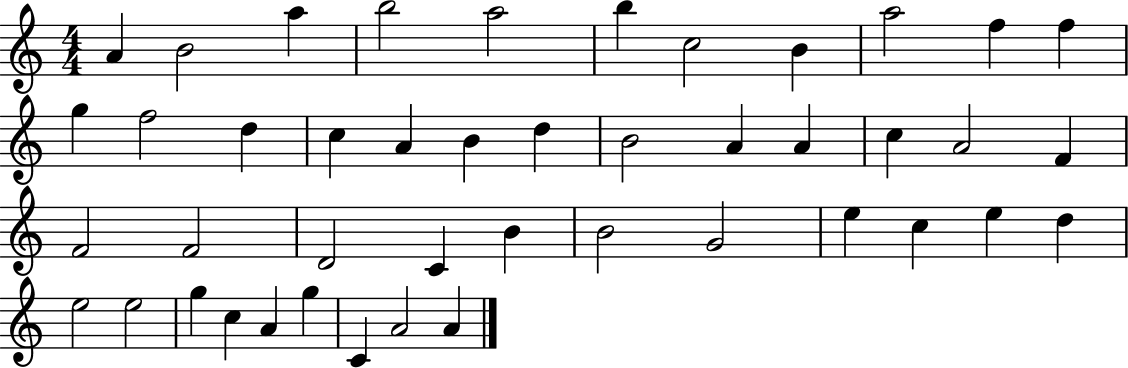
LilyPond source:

{
  \clef treble
  \numericTimeSignature
  \time 4/4
  \key c \major
  a'4 b'2 a''4 | b''2 a''2 | b''4 c''2 b'4 | a''2 f''4 f''4 | \break g''4 f''2 d''4 | c''4 a'4 b'4 d''4 | b'2 a'4 a'4 | c''4 a'2 f'4 | \break f'2 f'2 | d'2 c'4 b'4 | b'2 g'2 | e''4 c''4 e''4 d''4 | \break e''2 e''2 | g''4 c''4 a'4 g''4 | c'4 a'2 a'4 | \bar "|."
}